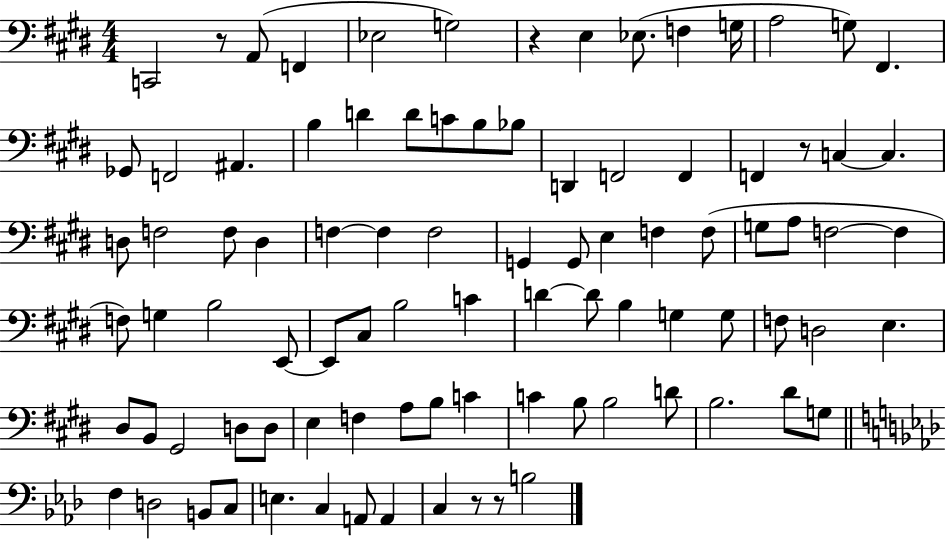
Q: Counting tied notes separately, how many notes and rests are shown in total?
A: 91